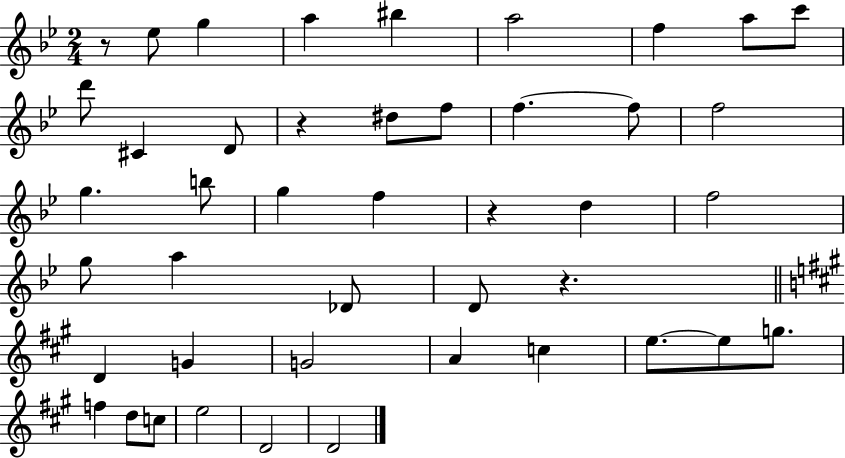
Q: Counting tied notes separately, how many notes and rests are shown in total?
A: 44